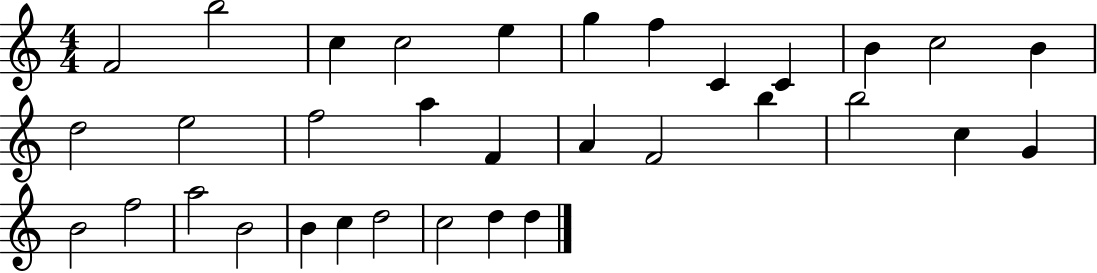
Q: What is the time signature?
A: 4/4